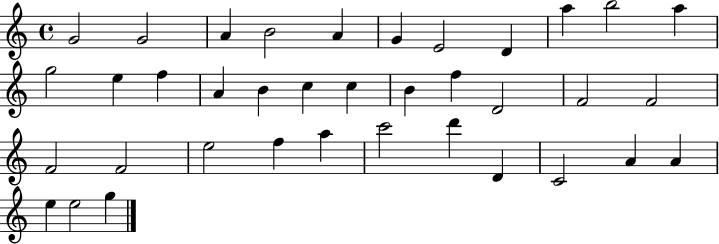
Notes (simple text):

G4/h G4/h A4/q B4/h A4/q G4/q E4/h D4/q A5/q B5/h A5/q G5/h E5/q F5/q A4/q B4/q C5/q C5/q B4/q F5/q D4/h F4/h F4/h F4/h F4/h E5/h F5/q A5/q C6/h D6/q D4/q C4/h A4/q A4/q E5/q E5/h G5/q